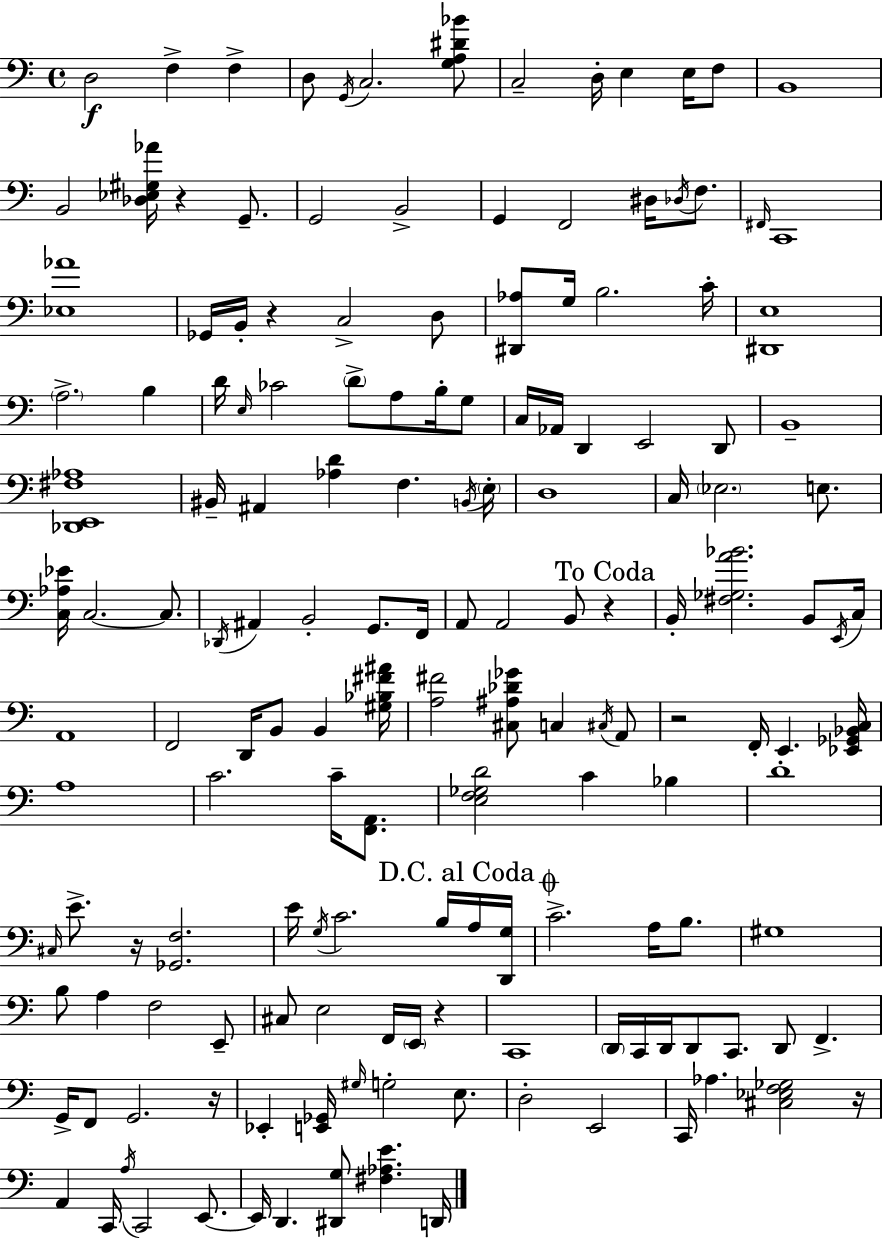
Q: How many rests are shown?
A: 8